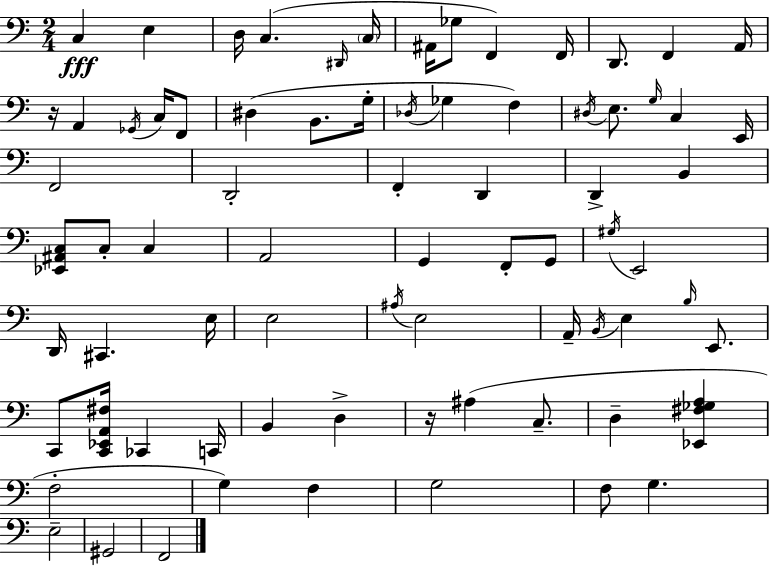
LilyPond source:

{
  \clef bass
  \numericTimeSignature
  \time 2/4
  \key c \major
  c4\fff e4 | d16 c4.( \grace { dis,16 } \parenthesize c16 | ais,16 ges8 f,4) f,16 | d,8. f,4 a,16 | \break r16 a,4 \acciaccatura { ges,16 } c16 f,8 | dis4( b,8. g16-. | \acciaccatura { des16 } ges4 f4) | \acciaccatura { dis16 } e8. \grace { g16 } c4 e,16 | \break f,2 | d,2-. | f,4-. d,4 | d,4-> b,4 | \break <ees, ais, c>8 c8-. c4 | a,2 | g,4 f,8-. g,8 | \acciaccatura { gis16 } e,2 | \break d,16 cis,4. e16 | e2 | \acciaccatura { ais16 } e2 | a,16-- \acciaccatura { b,16 } e4 \grace { b16 } e,8. | \break c,8 <c, ees, a, fis>16 ces,4 c,16 | b,4 d4-> | r16 ais4( c8.-- | d4-- <ees, fis ges a>4 | \break f2-. | g4) f4 | g2 | f8 g4. | \break e2-- | gis,2 | f,2 | \bar "|."
}